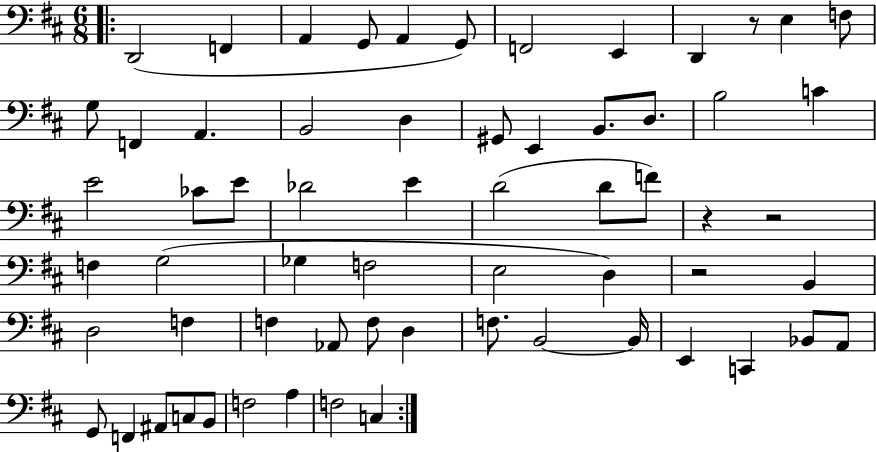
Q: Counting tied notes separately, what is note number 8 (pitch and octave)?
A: E2